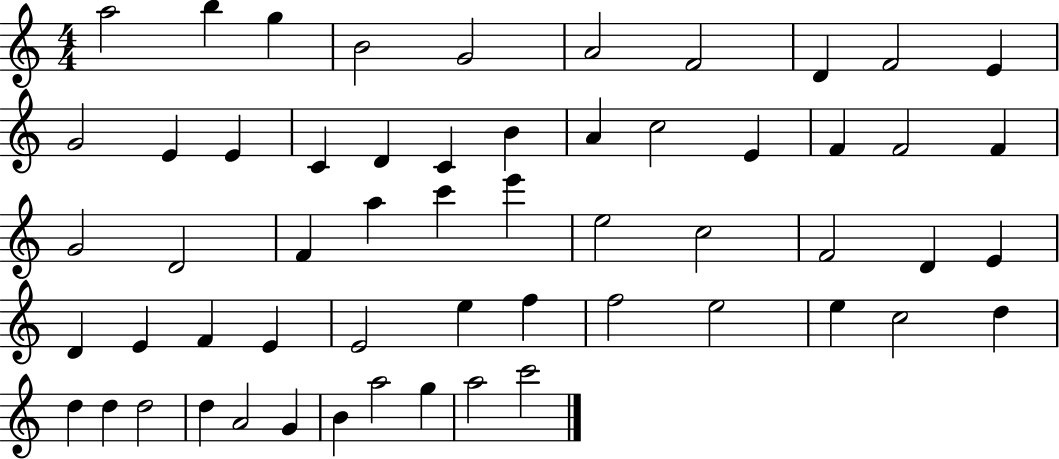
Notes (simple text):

A5/h B5/q G5/q B4/h G4/h A4/h F4/h D4/q F4/h E4/q G4/h E4/q E4/q C4/q D4/q C4/q B4/q A4/q C5/h E4/q F4/q F4/h F4/q G4/h D4/h F4/q A5/q C6/q E6/q E5/h C5/h F4/h D4/q E4/q D4/q E4/q F4/q E4/q E4/h E5/q F5/q F5/h E5/h E5/q C5/h D5/q D5/q D5/q D5/h D5/q A4/h G4/q B4/q A5/h G5/q A5/h C6/h